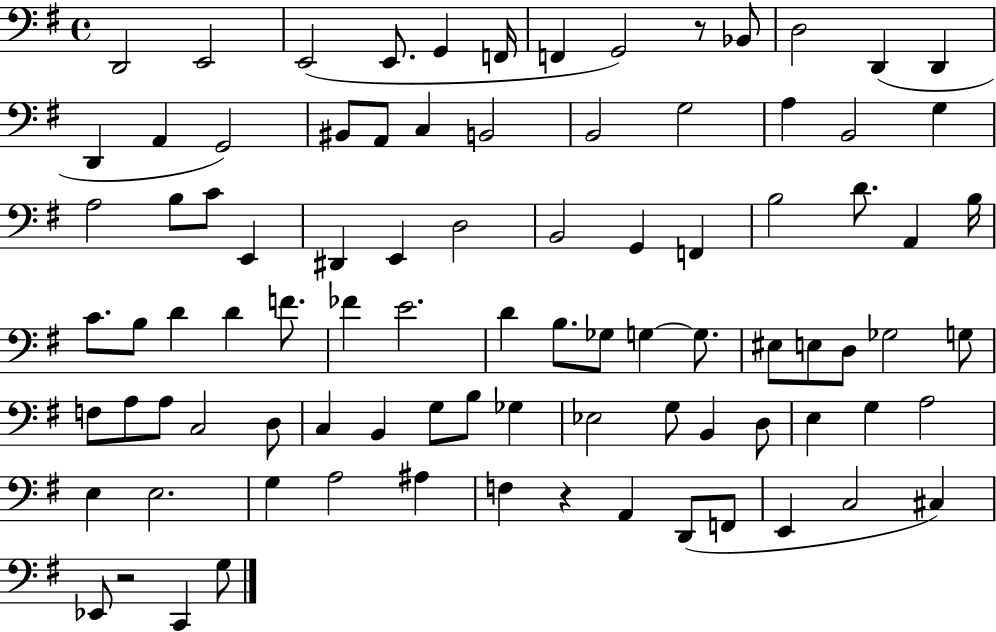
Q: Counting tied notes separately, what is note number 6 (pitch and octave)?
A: F2